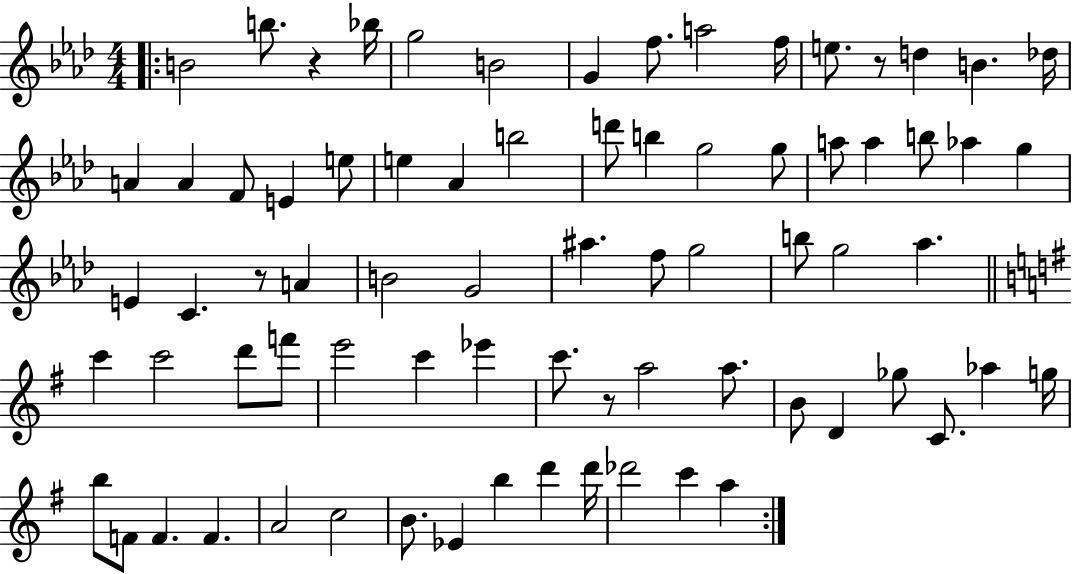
{
  \clef treble
  \numericTimeSignature
  \time 4/4
  \key aes \major
  \repeat volta 2 { \bar ".|:" b'2 b''8. r4 bes''16 | g''2 b'2 | g'4 f''8. a''2 f''16 | e''8. r8 d''4 b'4. des''16 | \break a'4 a'4 f'8 e'4 e''8 | e''4 aes'4 b''2 | d'''8 b''4 g''2 g''8 | a''8 a''4 b''8 aes''4 g''4 | \break e'4 c'4. r8 a'4 | b'2 g'2 | ais''4. f''8 g''2 | b''8 g''2 aes''4. | \break \bar "||" \break \key g \major c'''4 c'''2 d'''8 f'''8 | e'''2 c'''4 ees'''4 | c'''8. r8 a''2 a''8. | b'8 d'4 ges''8 c'8. aes''4 g''16 | \break b''8 f'8 f'4. f'4. | a'2 c''2 | b'8. ees'4 b''4 d'''4 d'''16 | des'''2 c'''4 a''4 | \break }
}